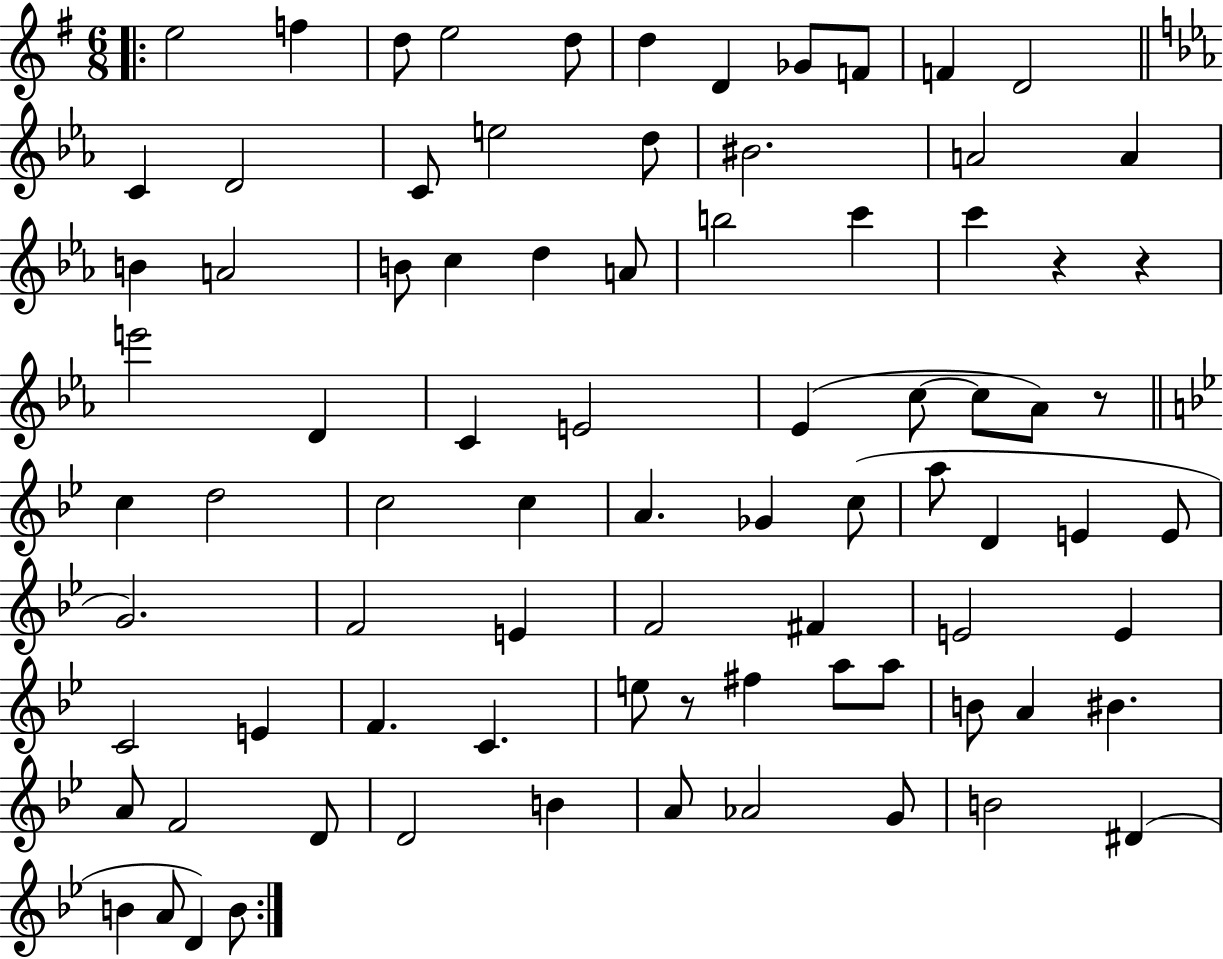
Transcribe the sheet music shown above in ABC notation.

X:1
T:
M:6/8
L:1/8
K:G
|: e4 =f2 | d e4 d | d2 D2 _G =F | =F2 D4 ||
K:Eb
C2 D4 | C =e4 d | ^B6 | =A4 =A2 |
=B2 =A4 | =B c2 d2 =A | =b4 c'2 | c'2 z2 z2 |
=e'4 D2 | C2 =E4 | (E2 c- c A) z ||
K:Bb
c2 d4 | c4 c2 | A3 _G2 (c | a D2 =E2 =E |
G6) | F4 =E2 | F4 ^F2 | =E4 =E2 |
C4 =E2 | F3 C3 | =e z ^f2 a a | =B A2 ^B3 |
A F4 D | D4 =B2 | A _A4 G | =B4 (^D2 |
=B2 A D2) =B :|